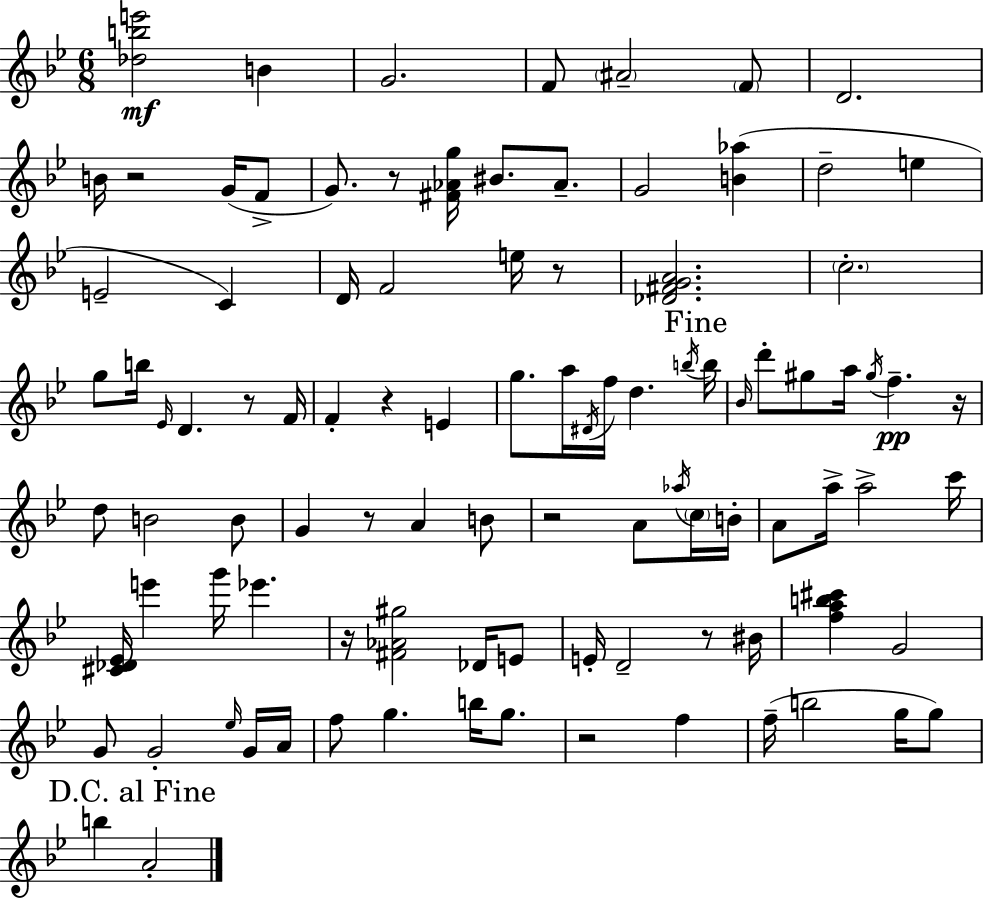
[Db5,B5,E6]/h B4/q G4/h. F4/e A#4/h F4/e D4/h. B4/s R/h G4/s F4/e G4/e. R/e [F#4,Ab4,G5]/s B#4/e. Ab4/e. G4/h [B4,Ab5]/q D5/h E5/q E4/h C4/q D4/s F4/h E5/s R/e [Db4,F#4,G4,A4]/h. C5/h. G5/e B5/s {Eb4/s} D4/q. R/e F4/s F4/q R/q E4/q G5/e. A5/s {D#4/s} F5/s D5/q. {B5/s} B5/s {Bb4/s} D6/e G#5/e A5/s {G#5/s} F5/q. R/s D5/e B4/h B4/e G4/q R/e A4/q B4/e R/h A4/e {Ab5/s} C5/s B4/s A4/e A5/s A5/h C6/s [C#4,Db4,Eb4]/s E6/q G6/s Eb6/q. R/s [F#4,Ab4,G#5]/h Db4/s E4/e E4/s D4/h R/e B#4/s [F5,A5,B5,C#6]/q G4/h G4/e G4/h {Eb5/s} G4/s A4/s F5/e G5/q. B5/s G5/e. R/h F5/q F5/s B5/h G5/s G5/e B5/q A4/h